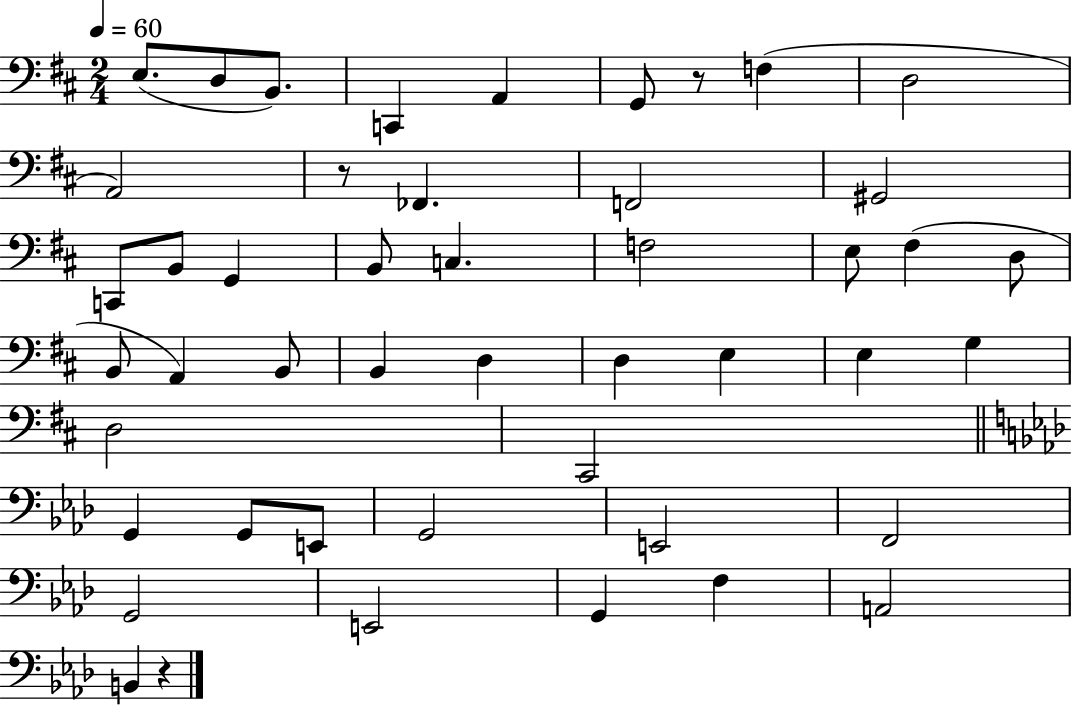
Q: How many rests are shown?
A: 3